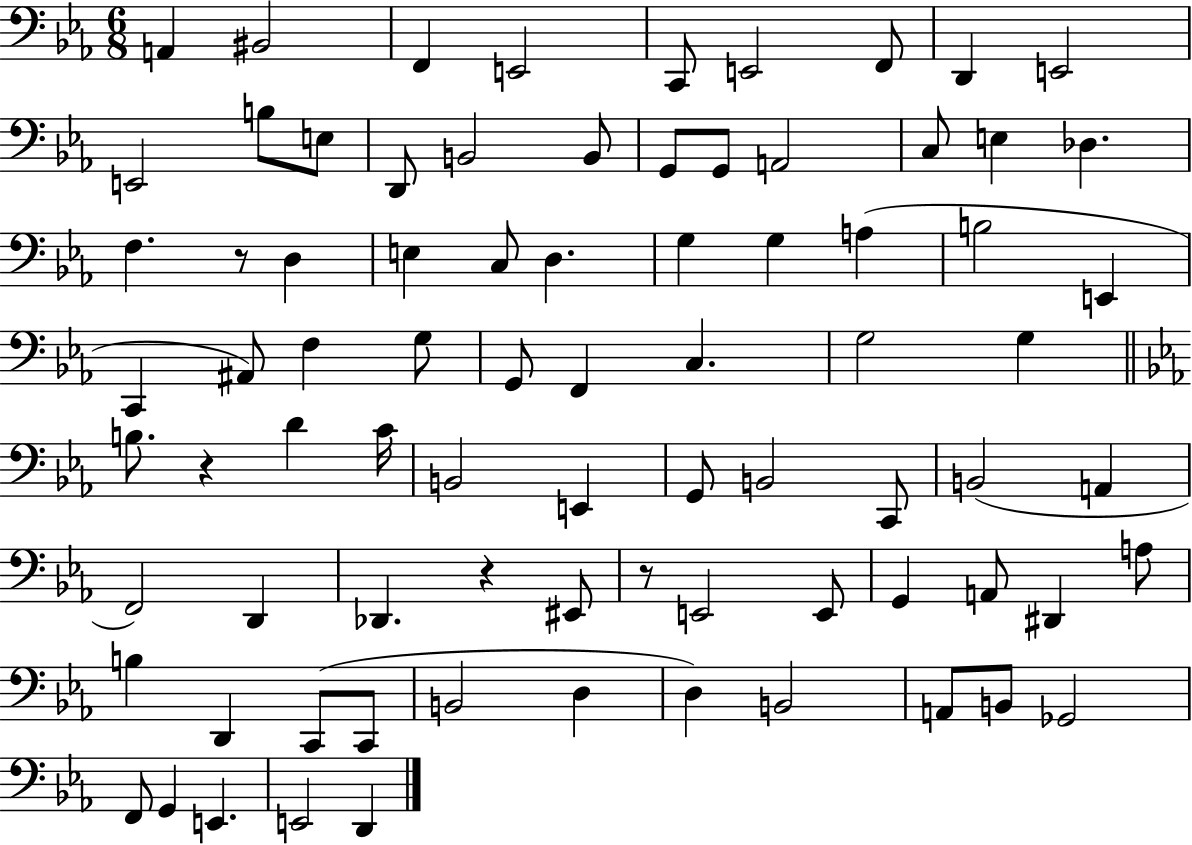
A2/q B#2/h F2/q E2/h C2/e E2/h F2/e D2/q E2/h E2/h B3/e E3/e D2/e B2/h B2/e G2/e G2/e A2/h C3/e E3/q Db3/q. F3/q. R/e D3/q E3/q C3/e D3/q. G3/q G3/q A3/q B3/h E2/q C2/q A#2/e F3/q G3/e G2/e F2/q C3/q. G3/h G3/q B3/e. R/q D4/q C4/s B2/h E2/q G2/e B2/h C2/e B2/h A2/q F2/h D2/q Db2/q. R/q E#2/e R/e E2/h E2/e G2/q A2/e D#2/q A3/e B3/q D2/q C2/e C2/e B2/h D3/q D3/q B2/h A2/e B2/e Gb2/h F2/e G2/q E2/q. E2/h D2/q